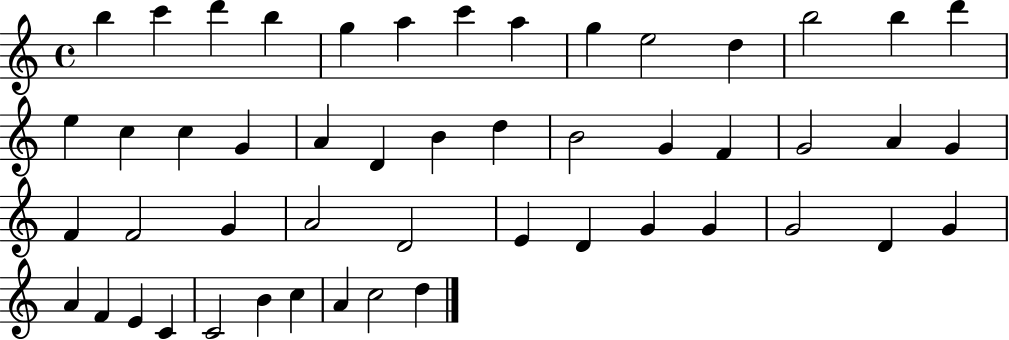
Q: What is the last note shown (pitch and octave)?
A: D5